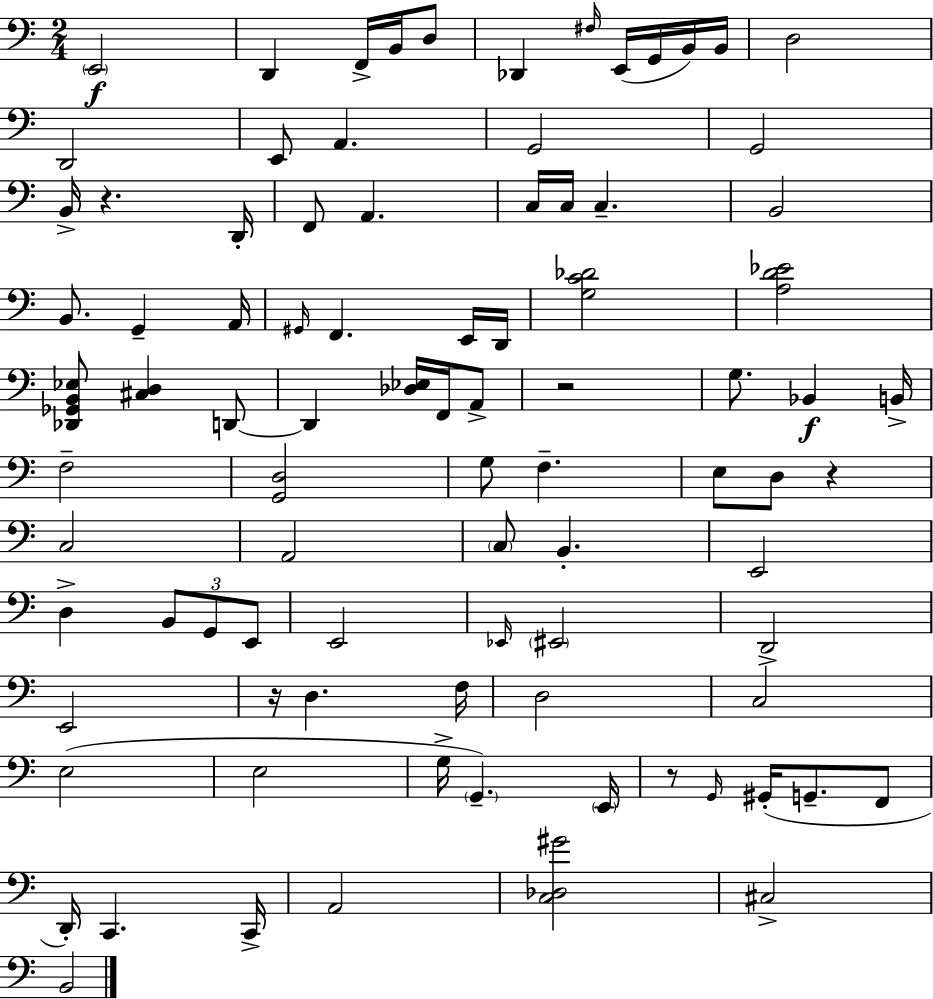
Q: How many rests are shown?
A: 5